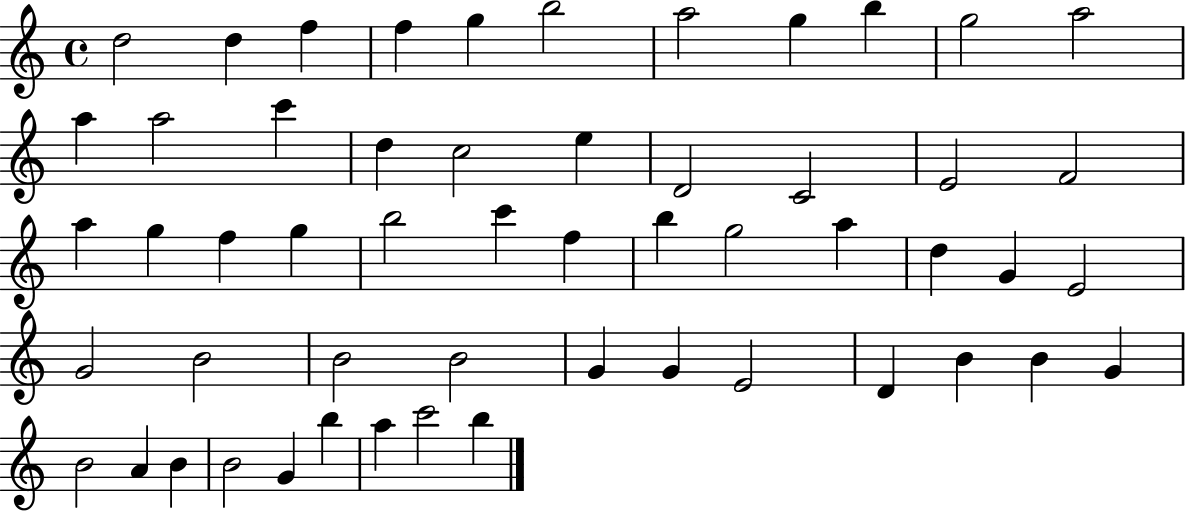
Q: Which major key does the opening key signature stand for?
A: C major